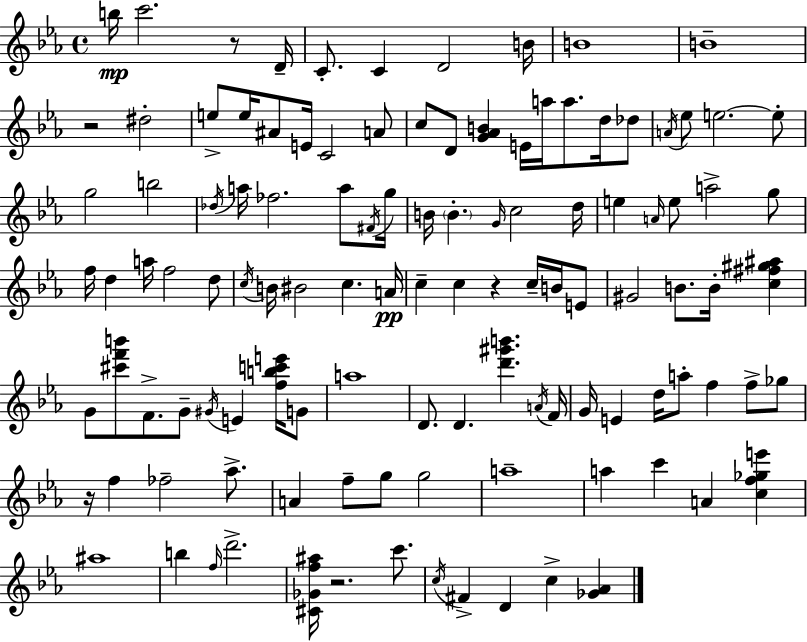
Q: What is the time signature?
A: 4/4